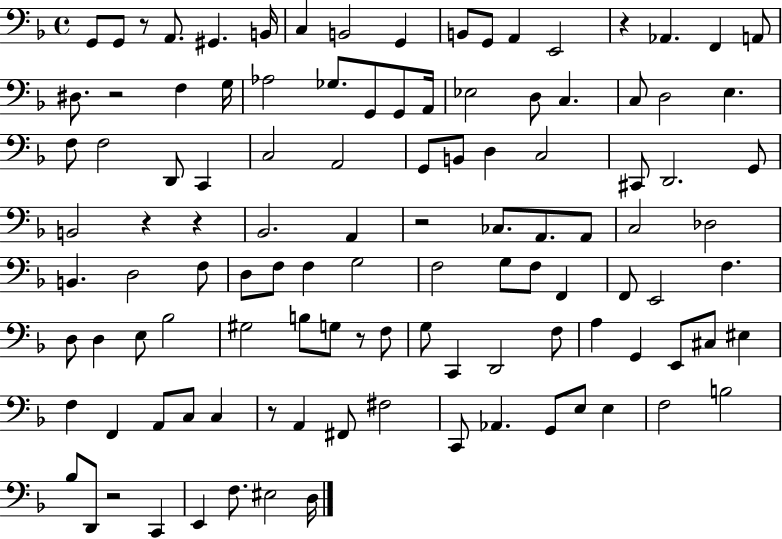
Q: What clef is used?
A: bass